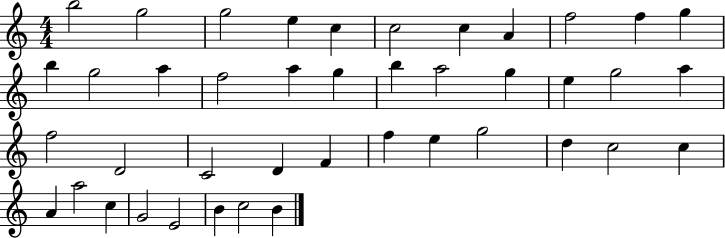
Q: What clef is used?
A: treble